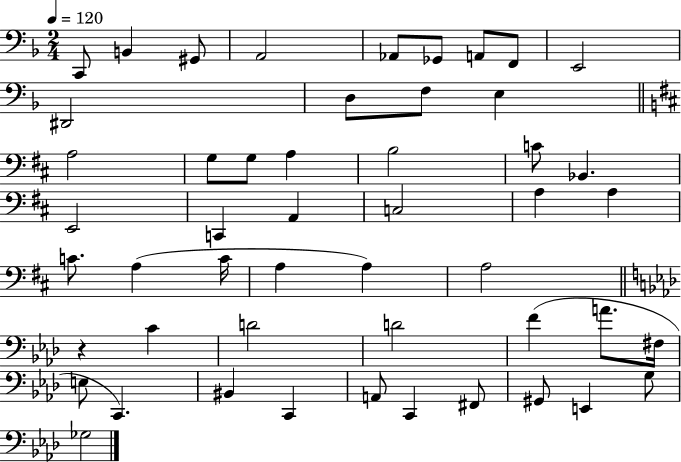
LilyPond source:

{
  \clef bass
  \numericTimeSignature
  \time 2/4
  \key f \major
  \tempo 4 = 120
  c,8 b,4 gis,8 | a,2 | aes,8 ges,8 a,8 f,8 | e,2 | \break dis,2 | d8 f8 e4 | \bar "||" \break \key b \minor a2 | g8 g8 a4 | b2 | c'8 bes,4. | \break e,2 | c,4 a,4 | c2 | a4 a4 | \break c'8. a4( c'16 | a4 a4) | a2 | \bar "||" \break \key f \minor r4 c'4 | d'2 | d'2 | f'4( a'8. fis16 | \break e8 c,4.) | bis,4 c,4 | a,8 c,4 fis,8 | gis,8 e,4 g8 | \break ges2 | \bar "|."
}